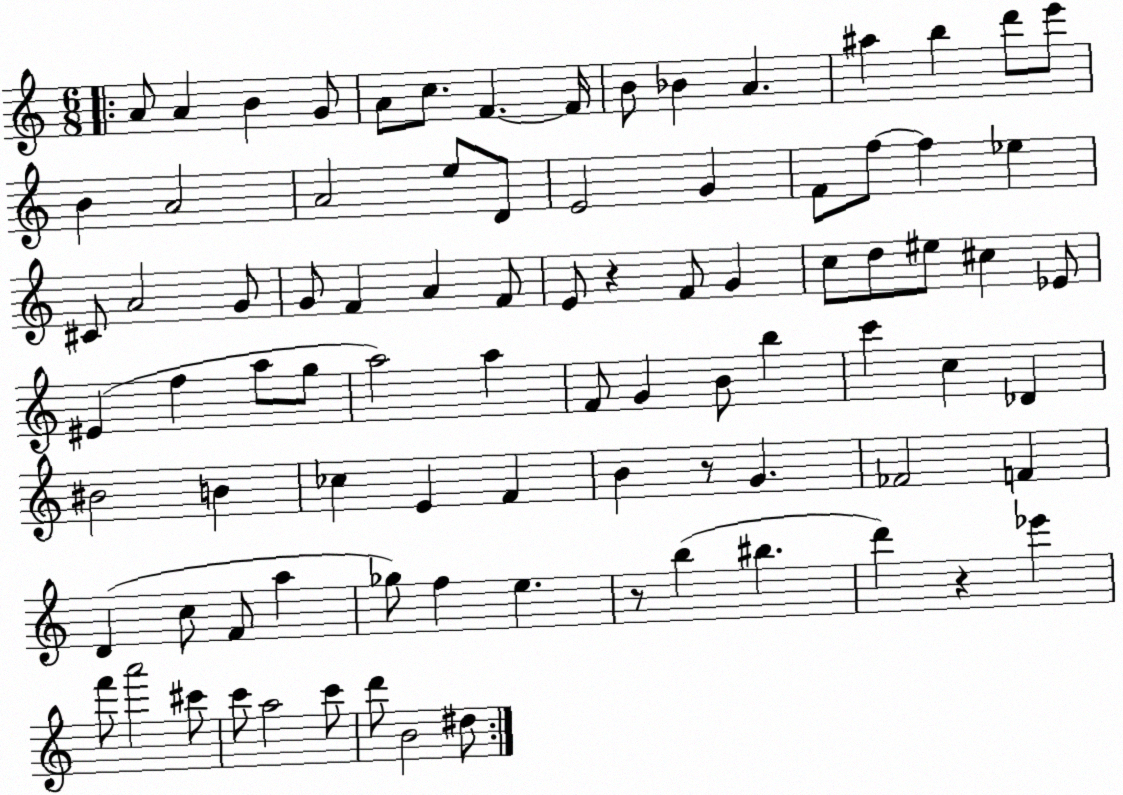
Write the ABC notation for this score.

X:1
T:
M:6/8
L:1/8
K:C
|: A A2 B2 G | A c3/2 F3- F/2 | B _B2 A3 | ^a2 b2 d' e' |
B2 A4 | A4 e D | E4 G2 | F f- f2 _e2 |
^C A4 G | G F2 A2 F | E z2 F G2 | c d ^e ^c2 _E |
(^E2 f2 a g | a4) a2 | F G2 B b2 | c'2 c2 _D2 |
^B4 =B2 | _c2 E2 F2 | B2 z G3 | _F4 =F2 |
(D2 c F a2 | _g) f2 e3 | z (b2 ^b3 | d'2) z2 _e'2 |
f' a'4 ^c' | c' a4 c' | d' B4 ^d :|